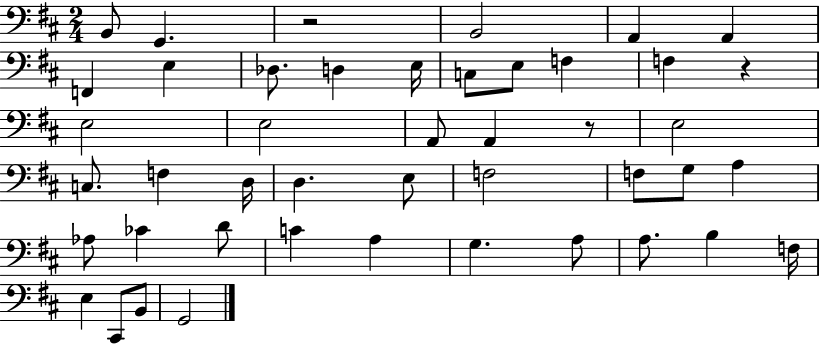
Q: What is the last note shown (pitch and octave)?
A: G2